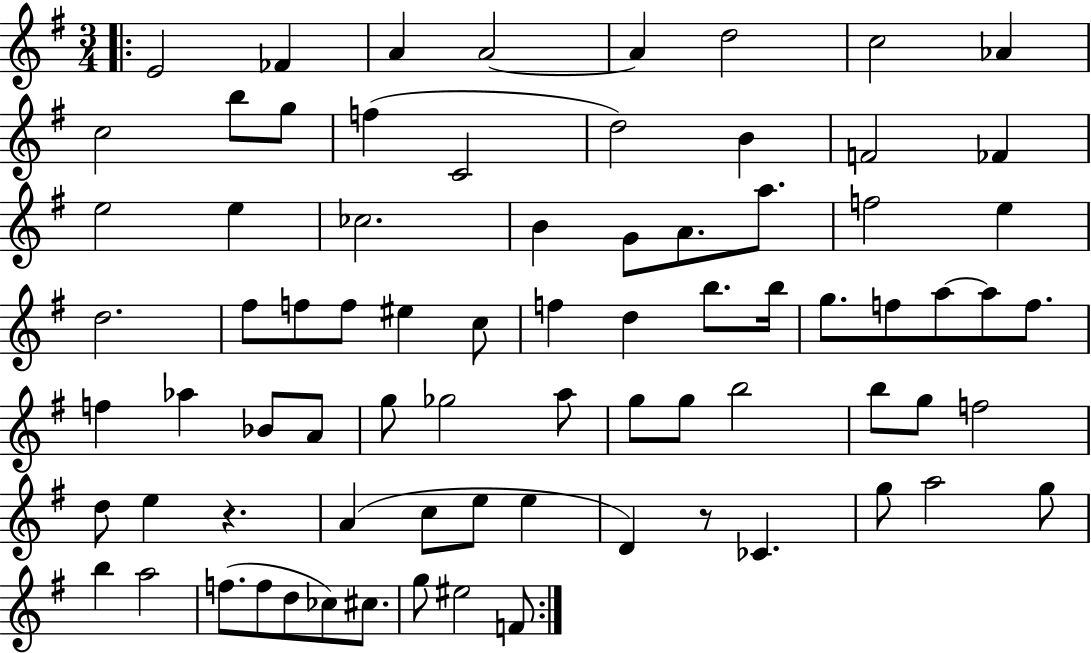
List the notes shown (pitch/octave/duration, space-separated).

E4/h Fb4/q A4/q A4/h A4/q D5/h C5/h Ab4/q C5/h B5/e G5/e F5/q C4/h D5/h B4/q F4/h Fb4/q E5/h E5/q Cb5/h. B4/q G4/e A4/e. A5/e. F5/h E5/q D5/h. F#5/e F5/e F5/e E#5/q C5/e F5/q D5/q B5/e. B5/s G5/e. F5/e A5/e A5/e F5/e. F5/q Ab5/q Bb4/e A4/e G5/e Gb5/h A5/e G5/e G5/e B5/h B5/e G5/e F5/h D5/e E5/q R/q. A4/q C5/e E5/e E5/q D4/q R/e Cb4/q. G5/e A5/h G5/e B5/q A5/h F5/e. F5/e D5/e Cb5/e C#5/e. G5/e E#5/h F4/e